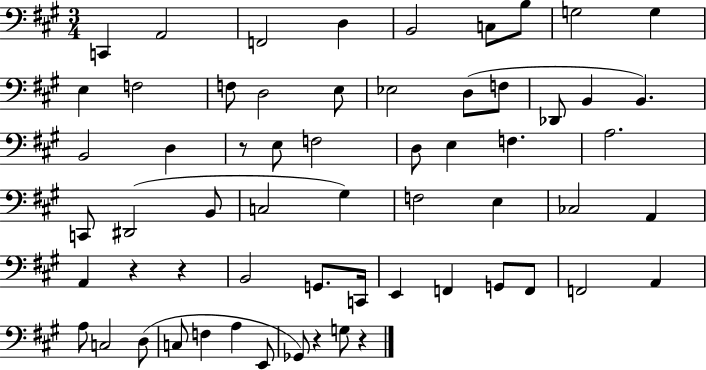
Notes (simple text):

C2/q A2/h F2/h D3/q B2/h C3/e B3/e G3/h G3/q E3/q F3/h F3/e D3/h E3/e Eb3/h D3/e F3/e Db2/e B2/q B2/q. B2/h D3/q R/e E3/e F3/h D3/e E3/q F3/q. A3/h. C2/e D#2/h B2/e C3/h G#3/q F3/h E3/q Cb3/h A2/q A2/q R/q R/q B2/h G2/e. C2/s E2/q F2/q G2/e F2/e F2/h A2/q A3/e C3/h D3/e C3/e F3/q A3/q E2/e Gb2/e R/q G3/e R/q